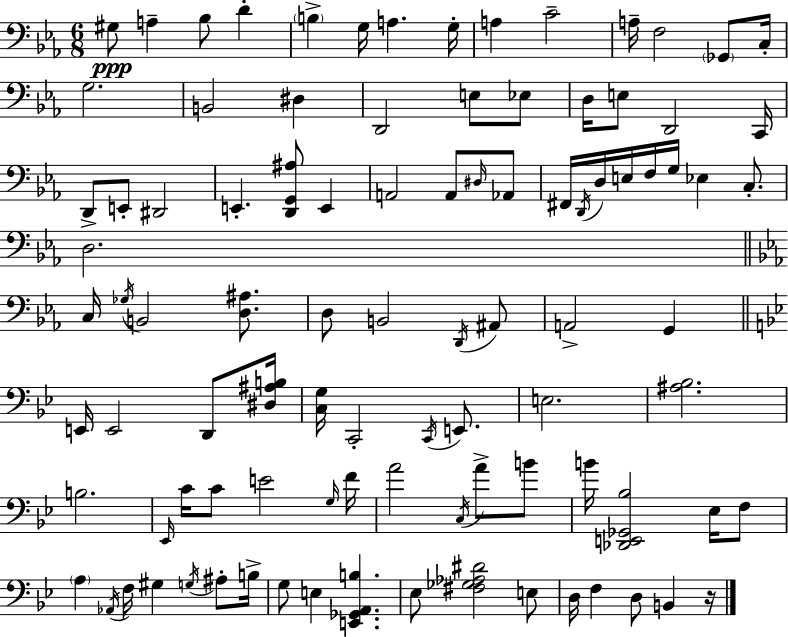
X:1
T:
M:6/8
L:1/8
K:Eb clef=bass
!ppp!^G, !tenuto!=A,2 B, .D2 | !accent!=B,2 G,/2 =A,3 .G,/2 | =A,2 !tenuto!C4 | !tenuto!=A,/2 F,4 _G,, .C,/2 |
G,6 | =B,,4 ^D,2 | D,,4 =E, _E, | D,/2 =E, D,,4 C,,/2 |
!accent!D,, .=E,, ^D,,4 | .=E,,3 [D,,G,,^A,] =E,,2 | =A,,4 =A,, {^D,/2} _A,, | ^F,,/2 {/D,,/2} D,/2 =E,/2 =F,/2 G,/2 _E,2 .C,3/2 |
D,6 ||
K:Cm clef=bass
C,/2 {/_G,/2} =B,,4 [D,^A,]3/2 | D, =B,,4 {/D,,/2} ^A,, | !accent!=A,,4 G,,2 ||
K:Bb clef=bass
=E,,/2 =E,,4 D,, [^D,^A,=B,]/2 | [C,G,]/2 .C,,4 {/C,,/2} =E,,3/2 | =E,6 | [^A,B,]6 |
=B,6 | {E,,/2} C/2 C =E4 {G,/2} F/2 | A4 {/C,/2} !accent!A =B | =B/2 [_D,,=E,,_G,,_B,]4 _E,/2 F, |
A,2 {/_A,,/2} F,/2 ^G,2 {/=G,/2} .^A, !accent!=B,/2 | G, =E,2 [=E,,_G,,A,,=B,]3 | E, [^F,_G,_A,^D]4 =E, | D,/2 F,2 D, =B,,2 z/2 |]